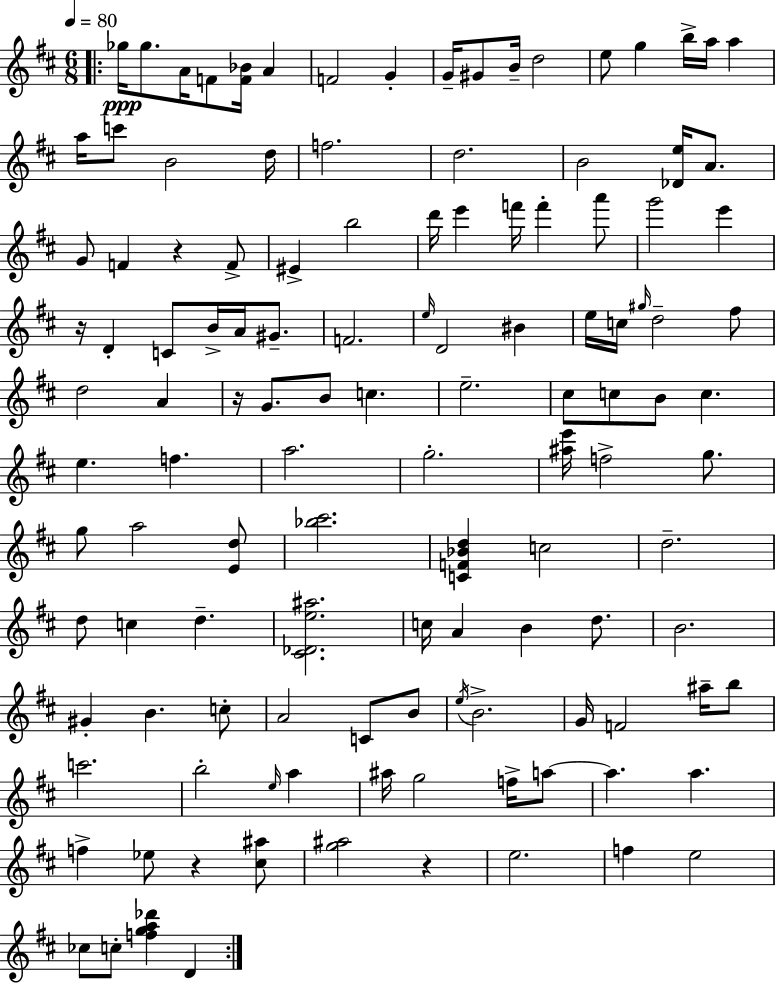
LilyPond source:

{
  \clef treble
  \numericTimeSignature
  \time 6/8
  \key d \major
  \tempo 4 = 80
  \repeat volta 2 { \bar ".|:" ges''16\ppp ges''8. a'16 f'8 <f' bes'>16 a'4 | f'2 g'4-. | g'16-- gis'8 b'16-- d''2 | e''8 g''4 b''16-> a''16 a''4 | \break a''16 c'''8 b'2 d''16 | f''2. | d''2. | b'2 <des' e''>16 a'8. | \break g'8 f'4 r4 f'8-> | eis'4-> b''2 | d'''16 e'''4 f'''16 f'''4-. a'''8 | g'''2 e'''4 | \break r16 d'4-. c'8 b'16-> a'16 gis'8.-- | f'2. | \grace { e''16 } d'2 bis'4 | e''16 c''16 \grace { gis''16 } d''2-- fis''8 | \break d''2 a'4 | r16 g'8. b'8 c''4. | e''2.-- | cis''8 c''8 b'8 c''4. | \break e''4. f''4. | a''2. | g''2.-. | <ais'' e'''>16 f''2-> g''8. | \break g''8 a''2 <e' d''>8 | <bes'' cis'''>2. | <c' f' bes' d''>4 c''2 | d''2.-- | \break d''8 c''4 d''4.-- | <cis' des' e'' ais''>2. | c''16 a'4 b'4 d''8. | b'2. | \break gis'4-. b'4. c''8-. | a'2 c'8 b'8 | \acciaccatura { e''16 } b'2.-> | g'16 f'2 ais''16-- b''8 | \break c'''2. | b''2-. \grace { e''16 } a''4 | ais''16 g''2 f''16-> a''8~ | a''4. a''4. | \break f''4-> ees''8 r4 <cis'' ais''>8 | <g'' ais''>2 r4 | e''2. | f''4 e''2 | \break ces''8 c''8-. <f'' g'' a'' des'''>4 d'4 | }
}